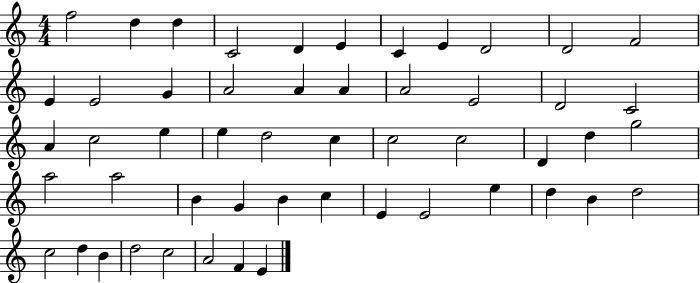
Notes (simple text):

F5/h D5/q D5/q C4/h D4/q E4/q C4/q E4/q D4/h D4/h F4/h E4/q E4/h G4/q A4/h A4/q A4/q A4/h E4/h D4/h C4/h A4/q C5/h E5/q E5/q D5/h C5/q C5/h C5/h D4/q D5/q G5/h A5/h A5/h B4/q G4/q B4/q C5/q E4/q E4/h E5/q D5/q B4/q D5/h C5/h D5/q B4/q D5/h C5/h A4/h F4/q E4/q